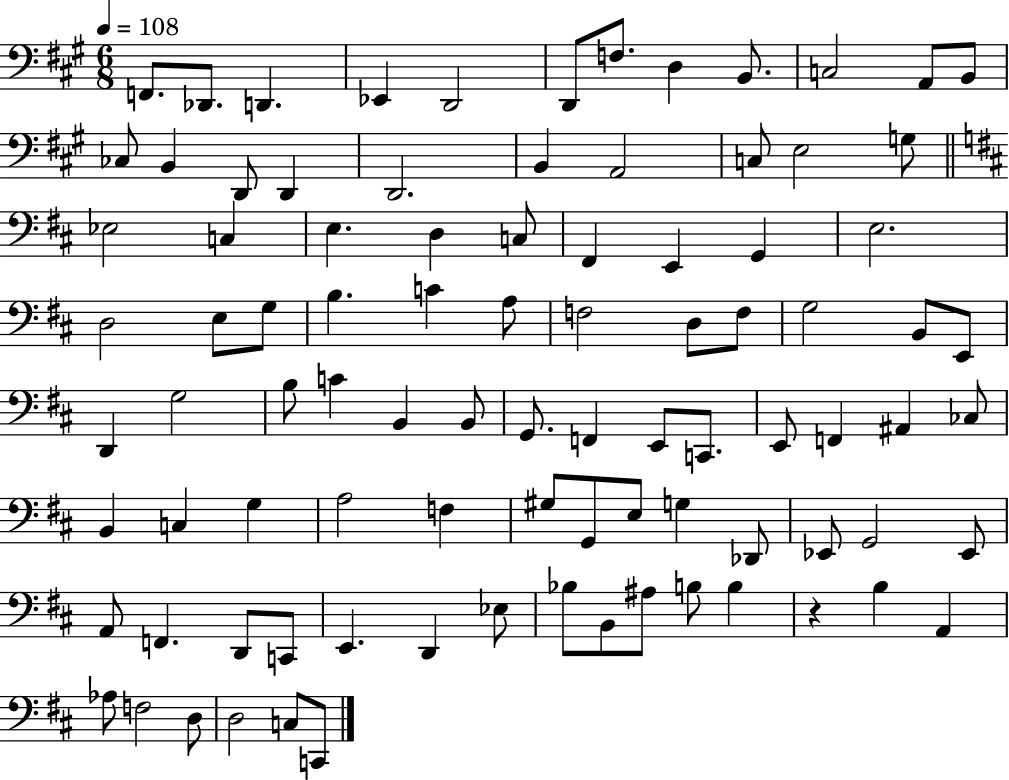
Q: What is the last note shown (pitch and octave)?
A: C2